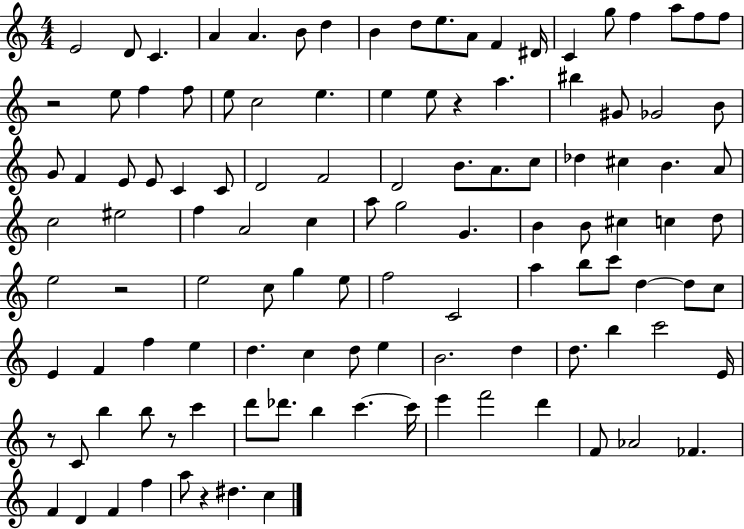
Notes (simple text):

E4/h D4/e C4/q. A4/q A4/q. B4/e D5/q B4/q D5/e E5/e. A4/e F4/q D#4/s C4/q G5/e F5/q A5/e F5/e F5/e R/h E5/e F5/q F5/e E5/e C5/h E5/q. E5/q E5/e R/q A5/q. B#5/q G#4/e Gb4/h B4/e G4/e F4/q E4/e E4/e C4/q C4/e D4/h F4/h D4/h B4/e. A4/e. C5/e Db5/q C#5/q B4/q. A4/e C5/h E#5/h F5/q A4/h C5/q A5/e G5/h G4/q. B4/q B4/e C#5/q C5/q D5/e E5/h R/h E5/h C5/e G5/q E5/e F5/h C4/h A5/q B5/e C6/e D5/q D5/e C5/e E4/q F4/q F5/q E5/q D5/q. C5/q D5/e E5/q B4/h. D5/q D5/e. B5/q C6/h E4/s R/e C4/e B5/q B5/e R/e C6/q D6/e Db6/e. B5/q C6/q. C6/s E6/q F6/h D6/q F4/e Ab4/h Fb4/q. F4/q D4/q F4/q F5/q A5/e R/q D#5/q. C5/q